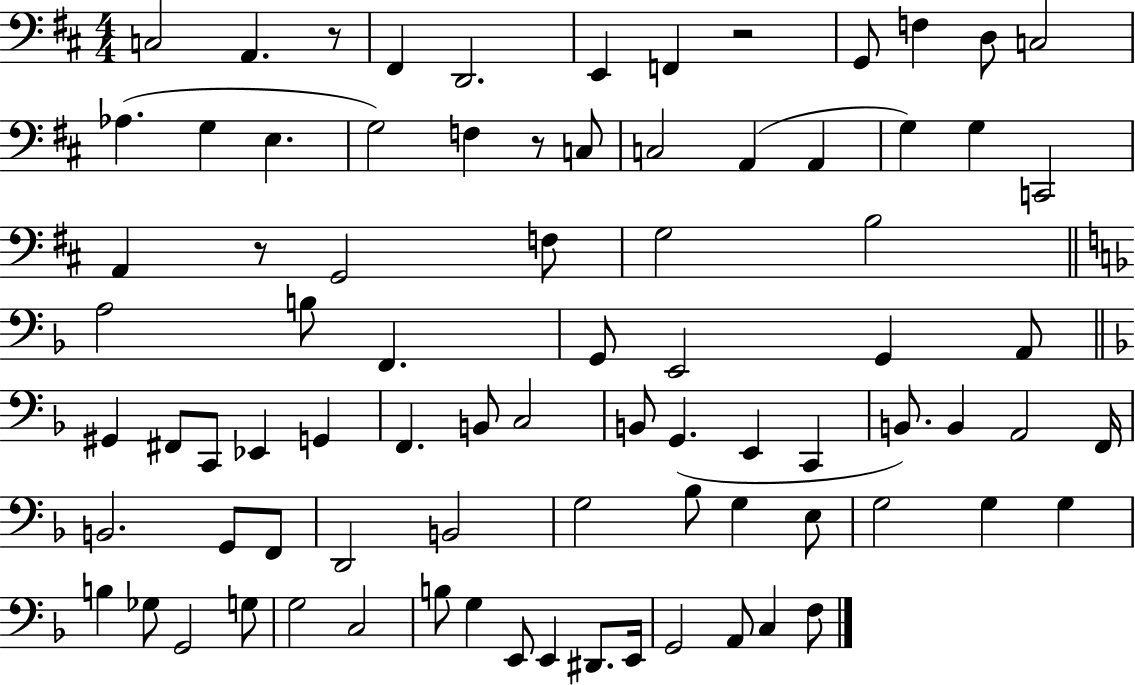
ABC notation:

X:1
T:
M:4/4
L:1/8
K:D clef=bass
=C,4 A,,3 z | F,,2 D,,6 | E,,2 =F,,2 z4 | G,, =F,2 D, =C,4 |
(_A,3 G,2 E,3 | G,4) =F,2 z =C, | =C,4 (A,,2 A,,2 | G,2) G,2 =C,,4 |
A,,2 z G,,4 =F, | G,4 B,4 ||
K:F clef=bass
A,4 =B, F,,3 | G,, E,,4 G,,2 A,, ||
K:F clef=bass
^G,,2 ^F,, C,, _E,,2 =G,,2 | F,,3 =B,, C,4 | =B,, (G,,3 E,,2 C,,2 | =B,,3/2) =B,,2 A,,4 F,,/2 |
=B,,6 G,, F,, | D,,4 =B,,4 | G,4 B, G,2 E, | G,4 G,2 G,2 |
=B,2 _G, =G,,4 =G, | G,4 C,4 | =B, G,2 E,, E,,2 ^D,,3/2 E,,/2 | G,,4 A,, C,2 F, |]